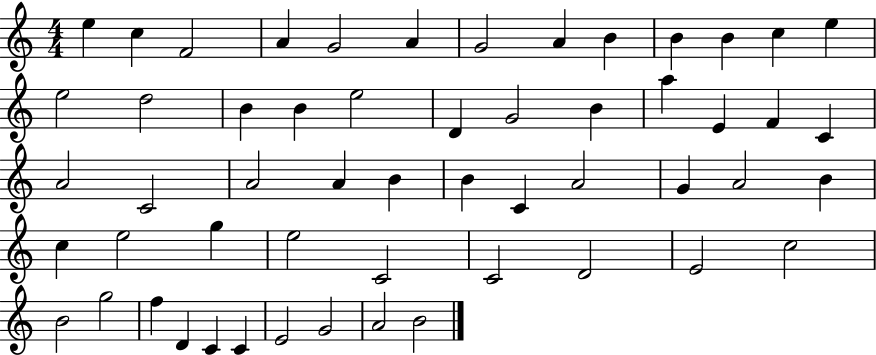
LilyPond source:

{
  \clef treble
  \numericTimeSignature
  \time 4/4
  \key c \major
  e''4 c''4 f'2 | a'4 g'2 a'4 | g'2 a'4 b'4 | b'4 b'4 c''4 e''4 | \break e''2 d''2 | b'4 b'4 e''2 | d'4 g'2 b'4 | a''4 e'4 f'4 c'4 | \break a'2 c'2 | a'2 a'4 b'4 | b'4 c'4 a'2 | g'4 a'2 b'4 | \break c''4 e''2 g''4 | e''2 c'2 | c'2 d'2 | e'2 c''2 | \break b'2 g''2 | f''4 d'4 c'4 c'4 | e'2 g'2 | a'2 b'2 | \break \bar "|."
}